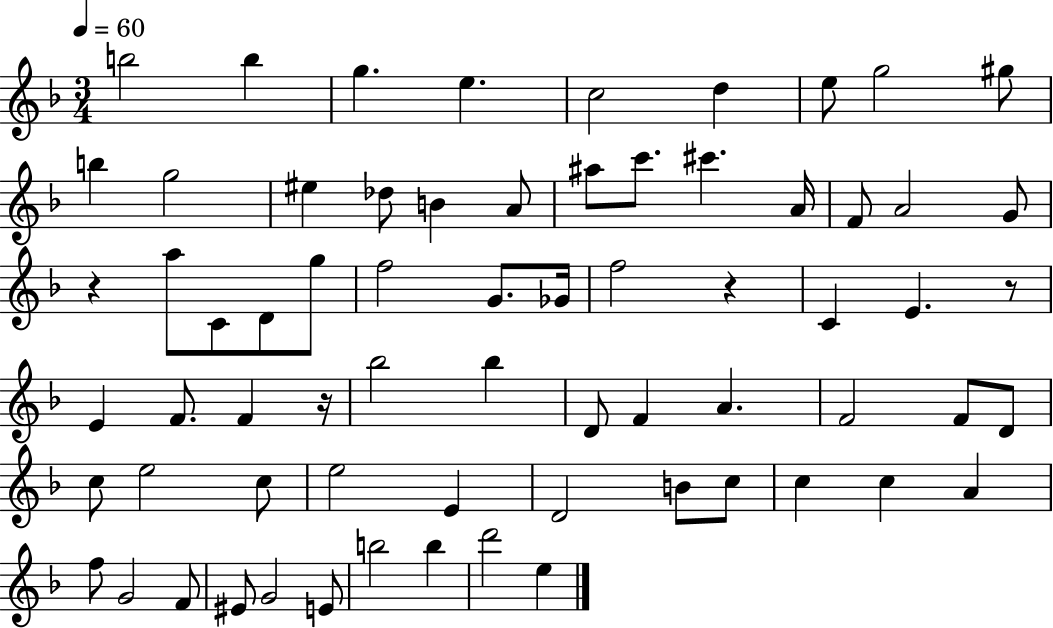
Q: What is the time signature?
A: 3/4